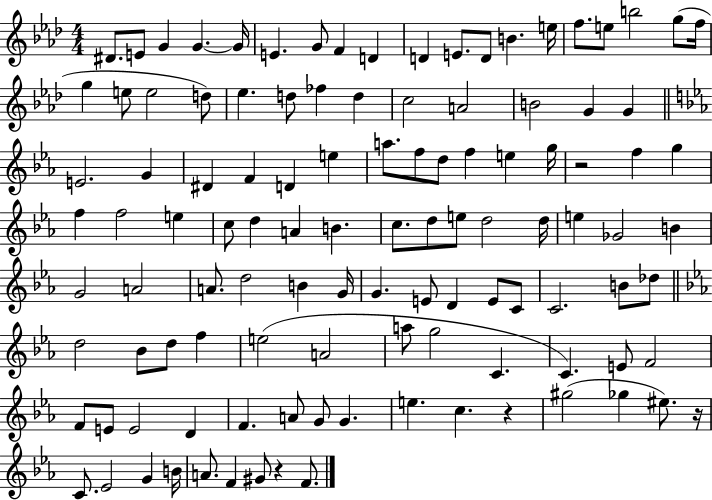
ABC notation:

X:1
T:
M:4/4
L:1/8
K:Ab
^D3/2 =E G2 G3- G/2 | =E3 G F2 =D2 | =D2 =E3/2 =D =B3 =e/2 | f3/2 =e =b4 (g f/2 |
g2 =e =e4 =d) | e3 =d _f2 =d2 | c4 =A4 | =B4 G2 G2 ||
K:Eb
=E6 G2 | ^D2 F2 =D2 =e2 | =a3/2 f d f2 =e2 g/2 | z4 f2 g2 |
f2 f4 =e2 | c d2 =A2 =B3 | c3/2 d =e d4 d/2 | =e2 _G4 =B2 |
G4 =A4 | =A3/2 d4 =B2 G/2 | G3 =E D2 =E C | C6 =B _d ||
K:Eb
d4 B d f2 | (=e4 =A4 | =a g4 C3 | C3) =E F4 |
F =E =E4 D2 | F3 =A G G3 | =e3 c3 z2 | (^g4 _g2 ^e3/2) z/2 |
C3/2 E4 G2 =B/2 | =A3/2 F2 ^G z2 F3/2 |]